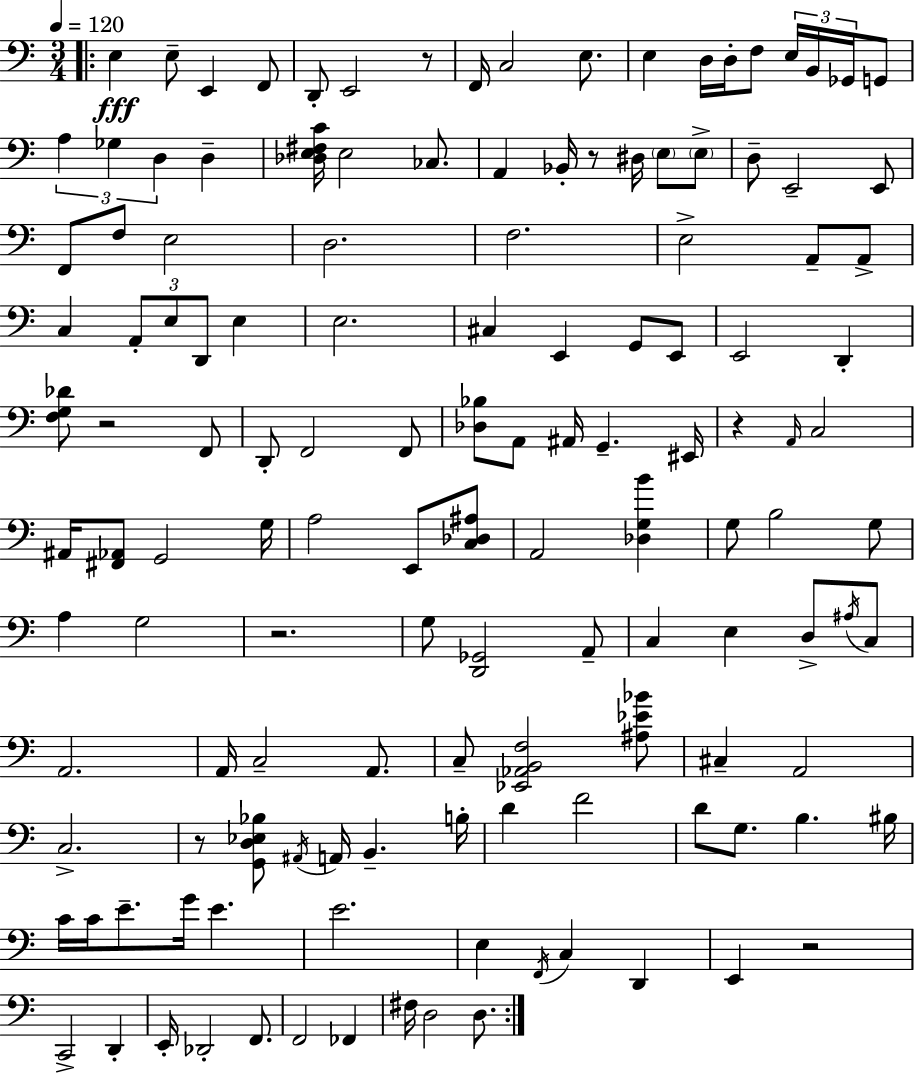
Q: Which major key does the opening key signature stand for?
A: C major